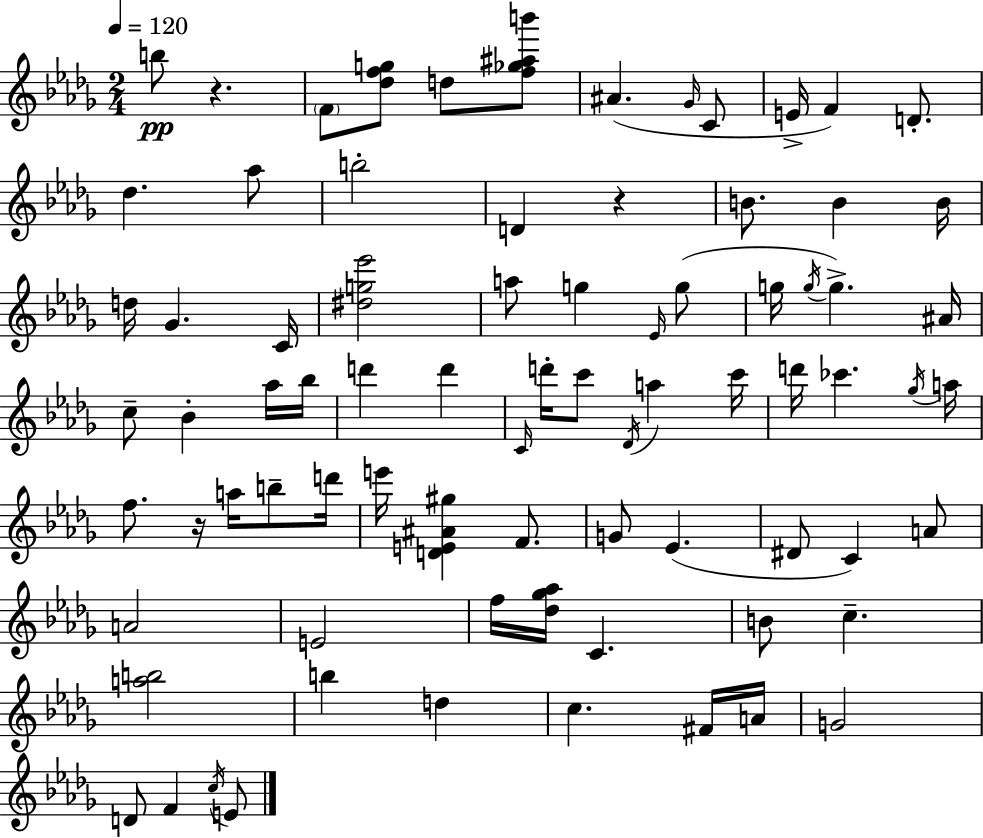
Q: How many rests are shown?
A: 3